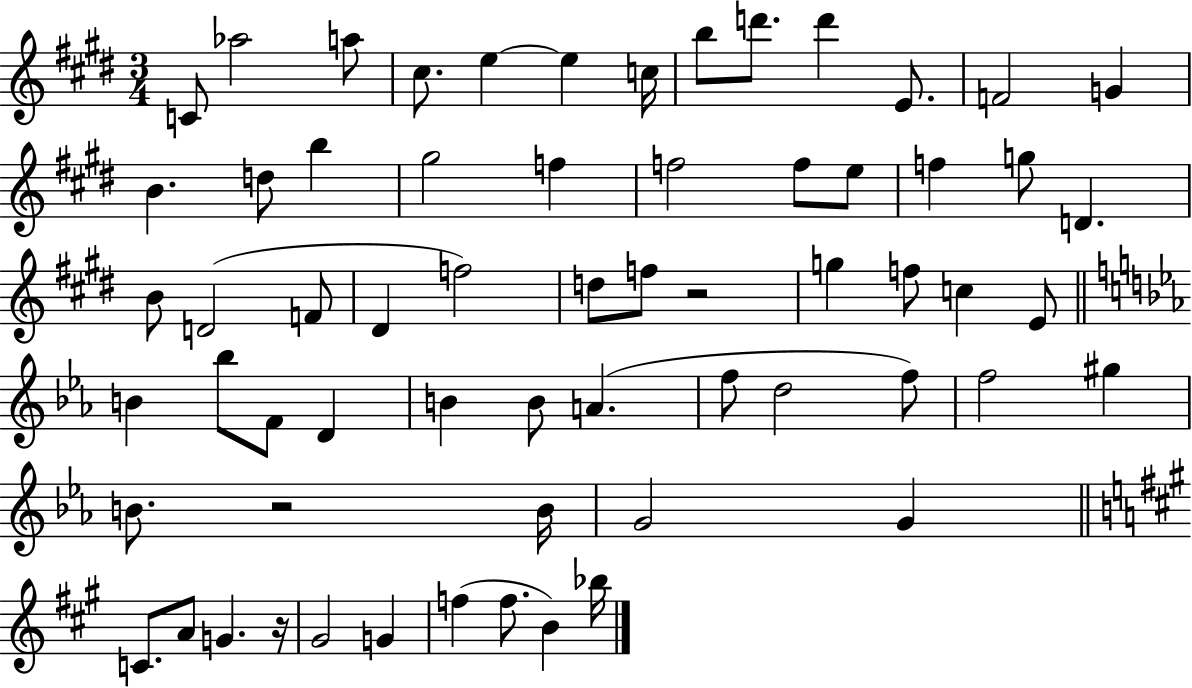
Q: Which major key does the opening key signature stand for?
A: E major